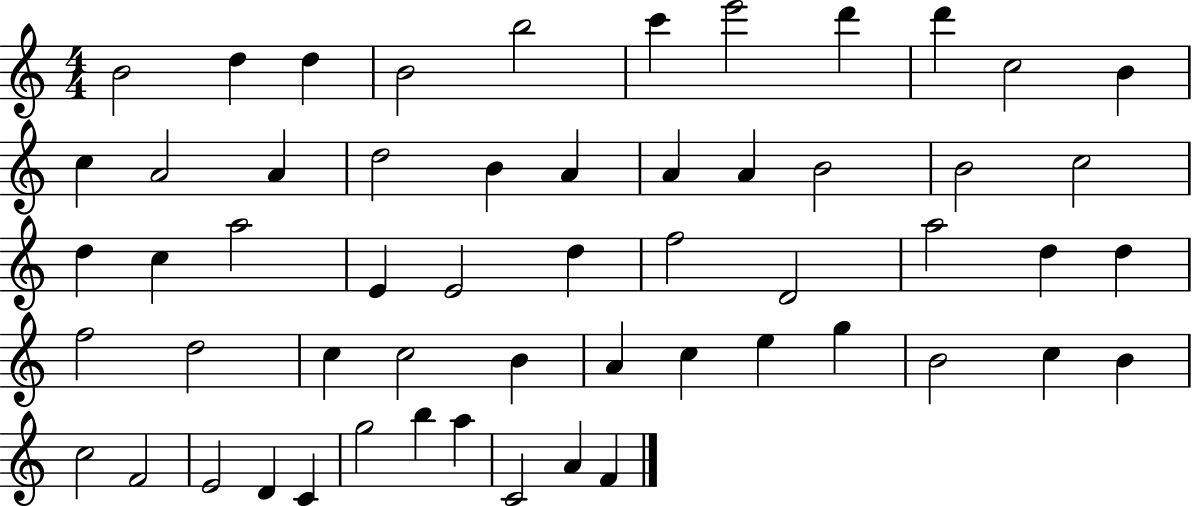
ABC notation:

X:1
T:
M:4/4
L:1/8
K:C
B4 d2 d2 | B4 b4 | c'2 e'4 d'2 | d'2 c4 B2 |
c2 A4 A2 | d4 B2 A2 | A2 A2 B4 | B4 c4 |
d2 c2 a4 | E2 E4 d2 | f4 D4 | a4 d2 d2 |
f4 d4 | c2 c4 B2 | A2 c2 e2 g2 | B4 c2 B2 |
c4 F4 | E4 D2 C2 | g4 b2 a2 | C4 A2 F2 |]